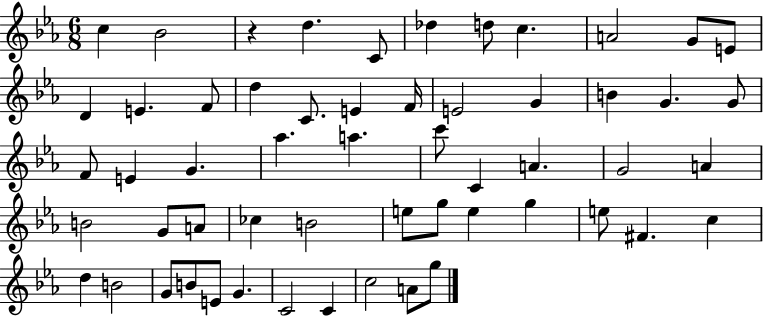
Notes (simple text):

C5/q Bb4/h R/q D5/q. C4/e Db5/q D5/e C5/q. A4/h G4/e E4/e D4/q E4/q. F4/e D5/q C4/e. E4/q F4/s E4/h G4/q B4/q G4/q. G4/e F4/e E4/q G4/q. Ab5/q. A5/q. C6/e C4/q A4/q. G4/h A4/q B4/h G4/e A4/e Cb5/q B4/h E5/e G5/e E5/q G5/q E5/e F#4/q. C5/q D5/q B4/h G4/e B4/e E4/e G4/q. C4/h C4/q C5/h A4/e G5/e